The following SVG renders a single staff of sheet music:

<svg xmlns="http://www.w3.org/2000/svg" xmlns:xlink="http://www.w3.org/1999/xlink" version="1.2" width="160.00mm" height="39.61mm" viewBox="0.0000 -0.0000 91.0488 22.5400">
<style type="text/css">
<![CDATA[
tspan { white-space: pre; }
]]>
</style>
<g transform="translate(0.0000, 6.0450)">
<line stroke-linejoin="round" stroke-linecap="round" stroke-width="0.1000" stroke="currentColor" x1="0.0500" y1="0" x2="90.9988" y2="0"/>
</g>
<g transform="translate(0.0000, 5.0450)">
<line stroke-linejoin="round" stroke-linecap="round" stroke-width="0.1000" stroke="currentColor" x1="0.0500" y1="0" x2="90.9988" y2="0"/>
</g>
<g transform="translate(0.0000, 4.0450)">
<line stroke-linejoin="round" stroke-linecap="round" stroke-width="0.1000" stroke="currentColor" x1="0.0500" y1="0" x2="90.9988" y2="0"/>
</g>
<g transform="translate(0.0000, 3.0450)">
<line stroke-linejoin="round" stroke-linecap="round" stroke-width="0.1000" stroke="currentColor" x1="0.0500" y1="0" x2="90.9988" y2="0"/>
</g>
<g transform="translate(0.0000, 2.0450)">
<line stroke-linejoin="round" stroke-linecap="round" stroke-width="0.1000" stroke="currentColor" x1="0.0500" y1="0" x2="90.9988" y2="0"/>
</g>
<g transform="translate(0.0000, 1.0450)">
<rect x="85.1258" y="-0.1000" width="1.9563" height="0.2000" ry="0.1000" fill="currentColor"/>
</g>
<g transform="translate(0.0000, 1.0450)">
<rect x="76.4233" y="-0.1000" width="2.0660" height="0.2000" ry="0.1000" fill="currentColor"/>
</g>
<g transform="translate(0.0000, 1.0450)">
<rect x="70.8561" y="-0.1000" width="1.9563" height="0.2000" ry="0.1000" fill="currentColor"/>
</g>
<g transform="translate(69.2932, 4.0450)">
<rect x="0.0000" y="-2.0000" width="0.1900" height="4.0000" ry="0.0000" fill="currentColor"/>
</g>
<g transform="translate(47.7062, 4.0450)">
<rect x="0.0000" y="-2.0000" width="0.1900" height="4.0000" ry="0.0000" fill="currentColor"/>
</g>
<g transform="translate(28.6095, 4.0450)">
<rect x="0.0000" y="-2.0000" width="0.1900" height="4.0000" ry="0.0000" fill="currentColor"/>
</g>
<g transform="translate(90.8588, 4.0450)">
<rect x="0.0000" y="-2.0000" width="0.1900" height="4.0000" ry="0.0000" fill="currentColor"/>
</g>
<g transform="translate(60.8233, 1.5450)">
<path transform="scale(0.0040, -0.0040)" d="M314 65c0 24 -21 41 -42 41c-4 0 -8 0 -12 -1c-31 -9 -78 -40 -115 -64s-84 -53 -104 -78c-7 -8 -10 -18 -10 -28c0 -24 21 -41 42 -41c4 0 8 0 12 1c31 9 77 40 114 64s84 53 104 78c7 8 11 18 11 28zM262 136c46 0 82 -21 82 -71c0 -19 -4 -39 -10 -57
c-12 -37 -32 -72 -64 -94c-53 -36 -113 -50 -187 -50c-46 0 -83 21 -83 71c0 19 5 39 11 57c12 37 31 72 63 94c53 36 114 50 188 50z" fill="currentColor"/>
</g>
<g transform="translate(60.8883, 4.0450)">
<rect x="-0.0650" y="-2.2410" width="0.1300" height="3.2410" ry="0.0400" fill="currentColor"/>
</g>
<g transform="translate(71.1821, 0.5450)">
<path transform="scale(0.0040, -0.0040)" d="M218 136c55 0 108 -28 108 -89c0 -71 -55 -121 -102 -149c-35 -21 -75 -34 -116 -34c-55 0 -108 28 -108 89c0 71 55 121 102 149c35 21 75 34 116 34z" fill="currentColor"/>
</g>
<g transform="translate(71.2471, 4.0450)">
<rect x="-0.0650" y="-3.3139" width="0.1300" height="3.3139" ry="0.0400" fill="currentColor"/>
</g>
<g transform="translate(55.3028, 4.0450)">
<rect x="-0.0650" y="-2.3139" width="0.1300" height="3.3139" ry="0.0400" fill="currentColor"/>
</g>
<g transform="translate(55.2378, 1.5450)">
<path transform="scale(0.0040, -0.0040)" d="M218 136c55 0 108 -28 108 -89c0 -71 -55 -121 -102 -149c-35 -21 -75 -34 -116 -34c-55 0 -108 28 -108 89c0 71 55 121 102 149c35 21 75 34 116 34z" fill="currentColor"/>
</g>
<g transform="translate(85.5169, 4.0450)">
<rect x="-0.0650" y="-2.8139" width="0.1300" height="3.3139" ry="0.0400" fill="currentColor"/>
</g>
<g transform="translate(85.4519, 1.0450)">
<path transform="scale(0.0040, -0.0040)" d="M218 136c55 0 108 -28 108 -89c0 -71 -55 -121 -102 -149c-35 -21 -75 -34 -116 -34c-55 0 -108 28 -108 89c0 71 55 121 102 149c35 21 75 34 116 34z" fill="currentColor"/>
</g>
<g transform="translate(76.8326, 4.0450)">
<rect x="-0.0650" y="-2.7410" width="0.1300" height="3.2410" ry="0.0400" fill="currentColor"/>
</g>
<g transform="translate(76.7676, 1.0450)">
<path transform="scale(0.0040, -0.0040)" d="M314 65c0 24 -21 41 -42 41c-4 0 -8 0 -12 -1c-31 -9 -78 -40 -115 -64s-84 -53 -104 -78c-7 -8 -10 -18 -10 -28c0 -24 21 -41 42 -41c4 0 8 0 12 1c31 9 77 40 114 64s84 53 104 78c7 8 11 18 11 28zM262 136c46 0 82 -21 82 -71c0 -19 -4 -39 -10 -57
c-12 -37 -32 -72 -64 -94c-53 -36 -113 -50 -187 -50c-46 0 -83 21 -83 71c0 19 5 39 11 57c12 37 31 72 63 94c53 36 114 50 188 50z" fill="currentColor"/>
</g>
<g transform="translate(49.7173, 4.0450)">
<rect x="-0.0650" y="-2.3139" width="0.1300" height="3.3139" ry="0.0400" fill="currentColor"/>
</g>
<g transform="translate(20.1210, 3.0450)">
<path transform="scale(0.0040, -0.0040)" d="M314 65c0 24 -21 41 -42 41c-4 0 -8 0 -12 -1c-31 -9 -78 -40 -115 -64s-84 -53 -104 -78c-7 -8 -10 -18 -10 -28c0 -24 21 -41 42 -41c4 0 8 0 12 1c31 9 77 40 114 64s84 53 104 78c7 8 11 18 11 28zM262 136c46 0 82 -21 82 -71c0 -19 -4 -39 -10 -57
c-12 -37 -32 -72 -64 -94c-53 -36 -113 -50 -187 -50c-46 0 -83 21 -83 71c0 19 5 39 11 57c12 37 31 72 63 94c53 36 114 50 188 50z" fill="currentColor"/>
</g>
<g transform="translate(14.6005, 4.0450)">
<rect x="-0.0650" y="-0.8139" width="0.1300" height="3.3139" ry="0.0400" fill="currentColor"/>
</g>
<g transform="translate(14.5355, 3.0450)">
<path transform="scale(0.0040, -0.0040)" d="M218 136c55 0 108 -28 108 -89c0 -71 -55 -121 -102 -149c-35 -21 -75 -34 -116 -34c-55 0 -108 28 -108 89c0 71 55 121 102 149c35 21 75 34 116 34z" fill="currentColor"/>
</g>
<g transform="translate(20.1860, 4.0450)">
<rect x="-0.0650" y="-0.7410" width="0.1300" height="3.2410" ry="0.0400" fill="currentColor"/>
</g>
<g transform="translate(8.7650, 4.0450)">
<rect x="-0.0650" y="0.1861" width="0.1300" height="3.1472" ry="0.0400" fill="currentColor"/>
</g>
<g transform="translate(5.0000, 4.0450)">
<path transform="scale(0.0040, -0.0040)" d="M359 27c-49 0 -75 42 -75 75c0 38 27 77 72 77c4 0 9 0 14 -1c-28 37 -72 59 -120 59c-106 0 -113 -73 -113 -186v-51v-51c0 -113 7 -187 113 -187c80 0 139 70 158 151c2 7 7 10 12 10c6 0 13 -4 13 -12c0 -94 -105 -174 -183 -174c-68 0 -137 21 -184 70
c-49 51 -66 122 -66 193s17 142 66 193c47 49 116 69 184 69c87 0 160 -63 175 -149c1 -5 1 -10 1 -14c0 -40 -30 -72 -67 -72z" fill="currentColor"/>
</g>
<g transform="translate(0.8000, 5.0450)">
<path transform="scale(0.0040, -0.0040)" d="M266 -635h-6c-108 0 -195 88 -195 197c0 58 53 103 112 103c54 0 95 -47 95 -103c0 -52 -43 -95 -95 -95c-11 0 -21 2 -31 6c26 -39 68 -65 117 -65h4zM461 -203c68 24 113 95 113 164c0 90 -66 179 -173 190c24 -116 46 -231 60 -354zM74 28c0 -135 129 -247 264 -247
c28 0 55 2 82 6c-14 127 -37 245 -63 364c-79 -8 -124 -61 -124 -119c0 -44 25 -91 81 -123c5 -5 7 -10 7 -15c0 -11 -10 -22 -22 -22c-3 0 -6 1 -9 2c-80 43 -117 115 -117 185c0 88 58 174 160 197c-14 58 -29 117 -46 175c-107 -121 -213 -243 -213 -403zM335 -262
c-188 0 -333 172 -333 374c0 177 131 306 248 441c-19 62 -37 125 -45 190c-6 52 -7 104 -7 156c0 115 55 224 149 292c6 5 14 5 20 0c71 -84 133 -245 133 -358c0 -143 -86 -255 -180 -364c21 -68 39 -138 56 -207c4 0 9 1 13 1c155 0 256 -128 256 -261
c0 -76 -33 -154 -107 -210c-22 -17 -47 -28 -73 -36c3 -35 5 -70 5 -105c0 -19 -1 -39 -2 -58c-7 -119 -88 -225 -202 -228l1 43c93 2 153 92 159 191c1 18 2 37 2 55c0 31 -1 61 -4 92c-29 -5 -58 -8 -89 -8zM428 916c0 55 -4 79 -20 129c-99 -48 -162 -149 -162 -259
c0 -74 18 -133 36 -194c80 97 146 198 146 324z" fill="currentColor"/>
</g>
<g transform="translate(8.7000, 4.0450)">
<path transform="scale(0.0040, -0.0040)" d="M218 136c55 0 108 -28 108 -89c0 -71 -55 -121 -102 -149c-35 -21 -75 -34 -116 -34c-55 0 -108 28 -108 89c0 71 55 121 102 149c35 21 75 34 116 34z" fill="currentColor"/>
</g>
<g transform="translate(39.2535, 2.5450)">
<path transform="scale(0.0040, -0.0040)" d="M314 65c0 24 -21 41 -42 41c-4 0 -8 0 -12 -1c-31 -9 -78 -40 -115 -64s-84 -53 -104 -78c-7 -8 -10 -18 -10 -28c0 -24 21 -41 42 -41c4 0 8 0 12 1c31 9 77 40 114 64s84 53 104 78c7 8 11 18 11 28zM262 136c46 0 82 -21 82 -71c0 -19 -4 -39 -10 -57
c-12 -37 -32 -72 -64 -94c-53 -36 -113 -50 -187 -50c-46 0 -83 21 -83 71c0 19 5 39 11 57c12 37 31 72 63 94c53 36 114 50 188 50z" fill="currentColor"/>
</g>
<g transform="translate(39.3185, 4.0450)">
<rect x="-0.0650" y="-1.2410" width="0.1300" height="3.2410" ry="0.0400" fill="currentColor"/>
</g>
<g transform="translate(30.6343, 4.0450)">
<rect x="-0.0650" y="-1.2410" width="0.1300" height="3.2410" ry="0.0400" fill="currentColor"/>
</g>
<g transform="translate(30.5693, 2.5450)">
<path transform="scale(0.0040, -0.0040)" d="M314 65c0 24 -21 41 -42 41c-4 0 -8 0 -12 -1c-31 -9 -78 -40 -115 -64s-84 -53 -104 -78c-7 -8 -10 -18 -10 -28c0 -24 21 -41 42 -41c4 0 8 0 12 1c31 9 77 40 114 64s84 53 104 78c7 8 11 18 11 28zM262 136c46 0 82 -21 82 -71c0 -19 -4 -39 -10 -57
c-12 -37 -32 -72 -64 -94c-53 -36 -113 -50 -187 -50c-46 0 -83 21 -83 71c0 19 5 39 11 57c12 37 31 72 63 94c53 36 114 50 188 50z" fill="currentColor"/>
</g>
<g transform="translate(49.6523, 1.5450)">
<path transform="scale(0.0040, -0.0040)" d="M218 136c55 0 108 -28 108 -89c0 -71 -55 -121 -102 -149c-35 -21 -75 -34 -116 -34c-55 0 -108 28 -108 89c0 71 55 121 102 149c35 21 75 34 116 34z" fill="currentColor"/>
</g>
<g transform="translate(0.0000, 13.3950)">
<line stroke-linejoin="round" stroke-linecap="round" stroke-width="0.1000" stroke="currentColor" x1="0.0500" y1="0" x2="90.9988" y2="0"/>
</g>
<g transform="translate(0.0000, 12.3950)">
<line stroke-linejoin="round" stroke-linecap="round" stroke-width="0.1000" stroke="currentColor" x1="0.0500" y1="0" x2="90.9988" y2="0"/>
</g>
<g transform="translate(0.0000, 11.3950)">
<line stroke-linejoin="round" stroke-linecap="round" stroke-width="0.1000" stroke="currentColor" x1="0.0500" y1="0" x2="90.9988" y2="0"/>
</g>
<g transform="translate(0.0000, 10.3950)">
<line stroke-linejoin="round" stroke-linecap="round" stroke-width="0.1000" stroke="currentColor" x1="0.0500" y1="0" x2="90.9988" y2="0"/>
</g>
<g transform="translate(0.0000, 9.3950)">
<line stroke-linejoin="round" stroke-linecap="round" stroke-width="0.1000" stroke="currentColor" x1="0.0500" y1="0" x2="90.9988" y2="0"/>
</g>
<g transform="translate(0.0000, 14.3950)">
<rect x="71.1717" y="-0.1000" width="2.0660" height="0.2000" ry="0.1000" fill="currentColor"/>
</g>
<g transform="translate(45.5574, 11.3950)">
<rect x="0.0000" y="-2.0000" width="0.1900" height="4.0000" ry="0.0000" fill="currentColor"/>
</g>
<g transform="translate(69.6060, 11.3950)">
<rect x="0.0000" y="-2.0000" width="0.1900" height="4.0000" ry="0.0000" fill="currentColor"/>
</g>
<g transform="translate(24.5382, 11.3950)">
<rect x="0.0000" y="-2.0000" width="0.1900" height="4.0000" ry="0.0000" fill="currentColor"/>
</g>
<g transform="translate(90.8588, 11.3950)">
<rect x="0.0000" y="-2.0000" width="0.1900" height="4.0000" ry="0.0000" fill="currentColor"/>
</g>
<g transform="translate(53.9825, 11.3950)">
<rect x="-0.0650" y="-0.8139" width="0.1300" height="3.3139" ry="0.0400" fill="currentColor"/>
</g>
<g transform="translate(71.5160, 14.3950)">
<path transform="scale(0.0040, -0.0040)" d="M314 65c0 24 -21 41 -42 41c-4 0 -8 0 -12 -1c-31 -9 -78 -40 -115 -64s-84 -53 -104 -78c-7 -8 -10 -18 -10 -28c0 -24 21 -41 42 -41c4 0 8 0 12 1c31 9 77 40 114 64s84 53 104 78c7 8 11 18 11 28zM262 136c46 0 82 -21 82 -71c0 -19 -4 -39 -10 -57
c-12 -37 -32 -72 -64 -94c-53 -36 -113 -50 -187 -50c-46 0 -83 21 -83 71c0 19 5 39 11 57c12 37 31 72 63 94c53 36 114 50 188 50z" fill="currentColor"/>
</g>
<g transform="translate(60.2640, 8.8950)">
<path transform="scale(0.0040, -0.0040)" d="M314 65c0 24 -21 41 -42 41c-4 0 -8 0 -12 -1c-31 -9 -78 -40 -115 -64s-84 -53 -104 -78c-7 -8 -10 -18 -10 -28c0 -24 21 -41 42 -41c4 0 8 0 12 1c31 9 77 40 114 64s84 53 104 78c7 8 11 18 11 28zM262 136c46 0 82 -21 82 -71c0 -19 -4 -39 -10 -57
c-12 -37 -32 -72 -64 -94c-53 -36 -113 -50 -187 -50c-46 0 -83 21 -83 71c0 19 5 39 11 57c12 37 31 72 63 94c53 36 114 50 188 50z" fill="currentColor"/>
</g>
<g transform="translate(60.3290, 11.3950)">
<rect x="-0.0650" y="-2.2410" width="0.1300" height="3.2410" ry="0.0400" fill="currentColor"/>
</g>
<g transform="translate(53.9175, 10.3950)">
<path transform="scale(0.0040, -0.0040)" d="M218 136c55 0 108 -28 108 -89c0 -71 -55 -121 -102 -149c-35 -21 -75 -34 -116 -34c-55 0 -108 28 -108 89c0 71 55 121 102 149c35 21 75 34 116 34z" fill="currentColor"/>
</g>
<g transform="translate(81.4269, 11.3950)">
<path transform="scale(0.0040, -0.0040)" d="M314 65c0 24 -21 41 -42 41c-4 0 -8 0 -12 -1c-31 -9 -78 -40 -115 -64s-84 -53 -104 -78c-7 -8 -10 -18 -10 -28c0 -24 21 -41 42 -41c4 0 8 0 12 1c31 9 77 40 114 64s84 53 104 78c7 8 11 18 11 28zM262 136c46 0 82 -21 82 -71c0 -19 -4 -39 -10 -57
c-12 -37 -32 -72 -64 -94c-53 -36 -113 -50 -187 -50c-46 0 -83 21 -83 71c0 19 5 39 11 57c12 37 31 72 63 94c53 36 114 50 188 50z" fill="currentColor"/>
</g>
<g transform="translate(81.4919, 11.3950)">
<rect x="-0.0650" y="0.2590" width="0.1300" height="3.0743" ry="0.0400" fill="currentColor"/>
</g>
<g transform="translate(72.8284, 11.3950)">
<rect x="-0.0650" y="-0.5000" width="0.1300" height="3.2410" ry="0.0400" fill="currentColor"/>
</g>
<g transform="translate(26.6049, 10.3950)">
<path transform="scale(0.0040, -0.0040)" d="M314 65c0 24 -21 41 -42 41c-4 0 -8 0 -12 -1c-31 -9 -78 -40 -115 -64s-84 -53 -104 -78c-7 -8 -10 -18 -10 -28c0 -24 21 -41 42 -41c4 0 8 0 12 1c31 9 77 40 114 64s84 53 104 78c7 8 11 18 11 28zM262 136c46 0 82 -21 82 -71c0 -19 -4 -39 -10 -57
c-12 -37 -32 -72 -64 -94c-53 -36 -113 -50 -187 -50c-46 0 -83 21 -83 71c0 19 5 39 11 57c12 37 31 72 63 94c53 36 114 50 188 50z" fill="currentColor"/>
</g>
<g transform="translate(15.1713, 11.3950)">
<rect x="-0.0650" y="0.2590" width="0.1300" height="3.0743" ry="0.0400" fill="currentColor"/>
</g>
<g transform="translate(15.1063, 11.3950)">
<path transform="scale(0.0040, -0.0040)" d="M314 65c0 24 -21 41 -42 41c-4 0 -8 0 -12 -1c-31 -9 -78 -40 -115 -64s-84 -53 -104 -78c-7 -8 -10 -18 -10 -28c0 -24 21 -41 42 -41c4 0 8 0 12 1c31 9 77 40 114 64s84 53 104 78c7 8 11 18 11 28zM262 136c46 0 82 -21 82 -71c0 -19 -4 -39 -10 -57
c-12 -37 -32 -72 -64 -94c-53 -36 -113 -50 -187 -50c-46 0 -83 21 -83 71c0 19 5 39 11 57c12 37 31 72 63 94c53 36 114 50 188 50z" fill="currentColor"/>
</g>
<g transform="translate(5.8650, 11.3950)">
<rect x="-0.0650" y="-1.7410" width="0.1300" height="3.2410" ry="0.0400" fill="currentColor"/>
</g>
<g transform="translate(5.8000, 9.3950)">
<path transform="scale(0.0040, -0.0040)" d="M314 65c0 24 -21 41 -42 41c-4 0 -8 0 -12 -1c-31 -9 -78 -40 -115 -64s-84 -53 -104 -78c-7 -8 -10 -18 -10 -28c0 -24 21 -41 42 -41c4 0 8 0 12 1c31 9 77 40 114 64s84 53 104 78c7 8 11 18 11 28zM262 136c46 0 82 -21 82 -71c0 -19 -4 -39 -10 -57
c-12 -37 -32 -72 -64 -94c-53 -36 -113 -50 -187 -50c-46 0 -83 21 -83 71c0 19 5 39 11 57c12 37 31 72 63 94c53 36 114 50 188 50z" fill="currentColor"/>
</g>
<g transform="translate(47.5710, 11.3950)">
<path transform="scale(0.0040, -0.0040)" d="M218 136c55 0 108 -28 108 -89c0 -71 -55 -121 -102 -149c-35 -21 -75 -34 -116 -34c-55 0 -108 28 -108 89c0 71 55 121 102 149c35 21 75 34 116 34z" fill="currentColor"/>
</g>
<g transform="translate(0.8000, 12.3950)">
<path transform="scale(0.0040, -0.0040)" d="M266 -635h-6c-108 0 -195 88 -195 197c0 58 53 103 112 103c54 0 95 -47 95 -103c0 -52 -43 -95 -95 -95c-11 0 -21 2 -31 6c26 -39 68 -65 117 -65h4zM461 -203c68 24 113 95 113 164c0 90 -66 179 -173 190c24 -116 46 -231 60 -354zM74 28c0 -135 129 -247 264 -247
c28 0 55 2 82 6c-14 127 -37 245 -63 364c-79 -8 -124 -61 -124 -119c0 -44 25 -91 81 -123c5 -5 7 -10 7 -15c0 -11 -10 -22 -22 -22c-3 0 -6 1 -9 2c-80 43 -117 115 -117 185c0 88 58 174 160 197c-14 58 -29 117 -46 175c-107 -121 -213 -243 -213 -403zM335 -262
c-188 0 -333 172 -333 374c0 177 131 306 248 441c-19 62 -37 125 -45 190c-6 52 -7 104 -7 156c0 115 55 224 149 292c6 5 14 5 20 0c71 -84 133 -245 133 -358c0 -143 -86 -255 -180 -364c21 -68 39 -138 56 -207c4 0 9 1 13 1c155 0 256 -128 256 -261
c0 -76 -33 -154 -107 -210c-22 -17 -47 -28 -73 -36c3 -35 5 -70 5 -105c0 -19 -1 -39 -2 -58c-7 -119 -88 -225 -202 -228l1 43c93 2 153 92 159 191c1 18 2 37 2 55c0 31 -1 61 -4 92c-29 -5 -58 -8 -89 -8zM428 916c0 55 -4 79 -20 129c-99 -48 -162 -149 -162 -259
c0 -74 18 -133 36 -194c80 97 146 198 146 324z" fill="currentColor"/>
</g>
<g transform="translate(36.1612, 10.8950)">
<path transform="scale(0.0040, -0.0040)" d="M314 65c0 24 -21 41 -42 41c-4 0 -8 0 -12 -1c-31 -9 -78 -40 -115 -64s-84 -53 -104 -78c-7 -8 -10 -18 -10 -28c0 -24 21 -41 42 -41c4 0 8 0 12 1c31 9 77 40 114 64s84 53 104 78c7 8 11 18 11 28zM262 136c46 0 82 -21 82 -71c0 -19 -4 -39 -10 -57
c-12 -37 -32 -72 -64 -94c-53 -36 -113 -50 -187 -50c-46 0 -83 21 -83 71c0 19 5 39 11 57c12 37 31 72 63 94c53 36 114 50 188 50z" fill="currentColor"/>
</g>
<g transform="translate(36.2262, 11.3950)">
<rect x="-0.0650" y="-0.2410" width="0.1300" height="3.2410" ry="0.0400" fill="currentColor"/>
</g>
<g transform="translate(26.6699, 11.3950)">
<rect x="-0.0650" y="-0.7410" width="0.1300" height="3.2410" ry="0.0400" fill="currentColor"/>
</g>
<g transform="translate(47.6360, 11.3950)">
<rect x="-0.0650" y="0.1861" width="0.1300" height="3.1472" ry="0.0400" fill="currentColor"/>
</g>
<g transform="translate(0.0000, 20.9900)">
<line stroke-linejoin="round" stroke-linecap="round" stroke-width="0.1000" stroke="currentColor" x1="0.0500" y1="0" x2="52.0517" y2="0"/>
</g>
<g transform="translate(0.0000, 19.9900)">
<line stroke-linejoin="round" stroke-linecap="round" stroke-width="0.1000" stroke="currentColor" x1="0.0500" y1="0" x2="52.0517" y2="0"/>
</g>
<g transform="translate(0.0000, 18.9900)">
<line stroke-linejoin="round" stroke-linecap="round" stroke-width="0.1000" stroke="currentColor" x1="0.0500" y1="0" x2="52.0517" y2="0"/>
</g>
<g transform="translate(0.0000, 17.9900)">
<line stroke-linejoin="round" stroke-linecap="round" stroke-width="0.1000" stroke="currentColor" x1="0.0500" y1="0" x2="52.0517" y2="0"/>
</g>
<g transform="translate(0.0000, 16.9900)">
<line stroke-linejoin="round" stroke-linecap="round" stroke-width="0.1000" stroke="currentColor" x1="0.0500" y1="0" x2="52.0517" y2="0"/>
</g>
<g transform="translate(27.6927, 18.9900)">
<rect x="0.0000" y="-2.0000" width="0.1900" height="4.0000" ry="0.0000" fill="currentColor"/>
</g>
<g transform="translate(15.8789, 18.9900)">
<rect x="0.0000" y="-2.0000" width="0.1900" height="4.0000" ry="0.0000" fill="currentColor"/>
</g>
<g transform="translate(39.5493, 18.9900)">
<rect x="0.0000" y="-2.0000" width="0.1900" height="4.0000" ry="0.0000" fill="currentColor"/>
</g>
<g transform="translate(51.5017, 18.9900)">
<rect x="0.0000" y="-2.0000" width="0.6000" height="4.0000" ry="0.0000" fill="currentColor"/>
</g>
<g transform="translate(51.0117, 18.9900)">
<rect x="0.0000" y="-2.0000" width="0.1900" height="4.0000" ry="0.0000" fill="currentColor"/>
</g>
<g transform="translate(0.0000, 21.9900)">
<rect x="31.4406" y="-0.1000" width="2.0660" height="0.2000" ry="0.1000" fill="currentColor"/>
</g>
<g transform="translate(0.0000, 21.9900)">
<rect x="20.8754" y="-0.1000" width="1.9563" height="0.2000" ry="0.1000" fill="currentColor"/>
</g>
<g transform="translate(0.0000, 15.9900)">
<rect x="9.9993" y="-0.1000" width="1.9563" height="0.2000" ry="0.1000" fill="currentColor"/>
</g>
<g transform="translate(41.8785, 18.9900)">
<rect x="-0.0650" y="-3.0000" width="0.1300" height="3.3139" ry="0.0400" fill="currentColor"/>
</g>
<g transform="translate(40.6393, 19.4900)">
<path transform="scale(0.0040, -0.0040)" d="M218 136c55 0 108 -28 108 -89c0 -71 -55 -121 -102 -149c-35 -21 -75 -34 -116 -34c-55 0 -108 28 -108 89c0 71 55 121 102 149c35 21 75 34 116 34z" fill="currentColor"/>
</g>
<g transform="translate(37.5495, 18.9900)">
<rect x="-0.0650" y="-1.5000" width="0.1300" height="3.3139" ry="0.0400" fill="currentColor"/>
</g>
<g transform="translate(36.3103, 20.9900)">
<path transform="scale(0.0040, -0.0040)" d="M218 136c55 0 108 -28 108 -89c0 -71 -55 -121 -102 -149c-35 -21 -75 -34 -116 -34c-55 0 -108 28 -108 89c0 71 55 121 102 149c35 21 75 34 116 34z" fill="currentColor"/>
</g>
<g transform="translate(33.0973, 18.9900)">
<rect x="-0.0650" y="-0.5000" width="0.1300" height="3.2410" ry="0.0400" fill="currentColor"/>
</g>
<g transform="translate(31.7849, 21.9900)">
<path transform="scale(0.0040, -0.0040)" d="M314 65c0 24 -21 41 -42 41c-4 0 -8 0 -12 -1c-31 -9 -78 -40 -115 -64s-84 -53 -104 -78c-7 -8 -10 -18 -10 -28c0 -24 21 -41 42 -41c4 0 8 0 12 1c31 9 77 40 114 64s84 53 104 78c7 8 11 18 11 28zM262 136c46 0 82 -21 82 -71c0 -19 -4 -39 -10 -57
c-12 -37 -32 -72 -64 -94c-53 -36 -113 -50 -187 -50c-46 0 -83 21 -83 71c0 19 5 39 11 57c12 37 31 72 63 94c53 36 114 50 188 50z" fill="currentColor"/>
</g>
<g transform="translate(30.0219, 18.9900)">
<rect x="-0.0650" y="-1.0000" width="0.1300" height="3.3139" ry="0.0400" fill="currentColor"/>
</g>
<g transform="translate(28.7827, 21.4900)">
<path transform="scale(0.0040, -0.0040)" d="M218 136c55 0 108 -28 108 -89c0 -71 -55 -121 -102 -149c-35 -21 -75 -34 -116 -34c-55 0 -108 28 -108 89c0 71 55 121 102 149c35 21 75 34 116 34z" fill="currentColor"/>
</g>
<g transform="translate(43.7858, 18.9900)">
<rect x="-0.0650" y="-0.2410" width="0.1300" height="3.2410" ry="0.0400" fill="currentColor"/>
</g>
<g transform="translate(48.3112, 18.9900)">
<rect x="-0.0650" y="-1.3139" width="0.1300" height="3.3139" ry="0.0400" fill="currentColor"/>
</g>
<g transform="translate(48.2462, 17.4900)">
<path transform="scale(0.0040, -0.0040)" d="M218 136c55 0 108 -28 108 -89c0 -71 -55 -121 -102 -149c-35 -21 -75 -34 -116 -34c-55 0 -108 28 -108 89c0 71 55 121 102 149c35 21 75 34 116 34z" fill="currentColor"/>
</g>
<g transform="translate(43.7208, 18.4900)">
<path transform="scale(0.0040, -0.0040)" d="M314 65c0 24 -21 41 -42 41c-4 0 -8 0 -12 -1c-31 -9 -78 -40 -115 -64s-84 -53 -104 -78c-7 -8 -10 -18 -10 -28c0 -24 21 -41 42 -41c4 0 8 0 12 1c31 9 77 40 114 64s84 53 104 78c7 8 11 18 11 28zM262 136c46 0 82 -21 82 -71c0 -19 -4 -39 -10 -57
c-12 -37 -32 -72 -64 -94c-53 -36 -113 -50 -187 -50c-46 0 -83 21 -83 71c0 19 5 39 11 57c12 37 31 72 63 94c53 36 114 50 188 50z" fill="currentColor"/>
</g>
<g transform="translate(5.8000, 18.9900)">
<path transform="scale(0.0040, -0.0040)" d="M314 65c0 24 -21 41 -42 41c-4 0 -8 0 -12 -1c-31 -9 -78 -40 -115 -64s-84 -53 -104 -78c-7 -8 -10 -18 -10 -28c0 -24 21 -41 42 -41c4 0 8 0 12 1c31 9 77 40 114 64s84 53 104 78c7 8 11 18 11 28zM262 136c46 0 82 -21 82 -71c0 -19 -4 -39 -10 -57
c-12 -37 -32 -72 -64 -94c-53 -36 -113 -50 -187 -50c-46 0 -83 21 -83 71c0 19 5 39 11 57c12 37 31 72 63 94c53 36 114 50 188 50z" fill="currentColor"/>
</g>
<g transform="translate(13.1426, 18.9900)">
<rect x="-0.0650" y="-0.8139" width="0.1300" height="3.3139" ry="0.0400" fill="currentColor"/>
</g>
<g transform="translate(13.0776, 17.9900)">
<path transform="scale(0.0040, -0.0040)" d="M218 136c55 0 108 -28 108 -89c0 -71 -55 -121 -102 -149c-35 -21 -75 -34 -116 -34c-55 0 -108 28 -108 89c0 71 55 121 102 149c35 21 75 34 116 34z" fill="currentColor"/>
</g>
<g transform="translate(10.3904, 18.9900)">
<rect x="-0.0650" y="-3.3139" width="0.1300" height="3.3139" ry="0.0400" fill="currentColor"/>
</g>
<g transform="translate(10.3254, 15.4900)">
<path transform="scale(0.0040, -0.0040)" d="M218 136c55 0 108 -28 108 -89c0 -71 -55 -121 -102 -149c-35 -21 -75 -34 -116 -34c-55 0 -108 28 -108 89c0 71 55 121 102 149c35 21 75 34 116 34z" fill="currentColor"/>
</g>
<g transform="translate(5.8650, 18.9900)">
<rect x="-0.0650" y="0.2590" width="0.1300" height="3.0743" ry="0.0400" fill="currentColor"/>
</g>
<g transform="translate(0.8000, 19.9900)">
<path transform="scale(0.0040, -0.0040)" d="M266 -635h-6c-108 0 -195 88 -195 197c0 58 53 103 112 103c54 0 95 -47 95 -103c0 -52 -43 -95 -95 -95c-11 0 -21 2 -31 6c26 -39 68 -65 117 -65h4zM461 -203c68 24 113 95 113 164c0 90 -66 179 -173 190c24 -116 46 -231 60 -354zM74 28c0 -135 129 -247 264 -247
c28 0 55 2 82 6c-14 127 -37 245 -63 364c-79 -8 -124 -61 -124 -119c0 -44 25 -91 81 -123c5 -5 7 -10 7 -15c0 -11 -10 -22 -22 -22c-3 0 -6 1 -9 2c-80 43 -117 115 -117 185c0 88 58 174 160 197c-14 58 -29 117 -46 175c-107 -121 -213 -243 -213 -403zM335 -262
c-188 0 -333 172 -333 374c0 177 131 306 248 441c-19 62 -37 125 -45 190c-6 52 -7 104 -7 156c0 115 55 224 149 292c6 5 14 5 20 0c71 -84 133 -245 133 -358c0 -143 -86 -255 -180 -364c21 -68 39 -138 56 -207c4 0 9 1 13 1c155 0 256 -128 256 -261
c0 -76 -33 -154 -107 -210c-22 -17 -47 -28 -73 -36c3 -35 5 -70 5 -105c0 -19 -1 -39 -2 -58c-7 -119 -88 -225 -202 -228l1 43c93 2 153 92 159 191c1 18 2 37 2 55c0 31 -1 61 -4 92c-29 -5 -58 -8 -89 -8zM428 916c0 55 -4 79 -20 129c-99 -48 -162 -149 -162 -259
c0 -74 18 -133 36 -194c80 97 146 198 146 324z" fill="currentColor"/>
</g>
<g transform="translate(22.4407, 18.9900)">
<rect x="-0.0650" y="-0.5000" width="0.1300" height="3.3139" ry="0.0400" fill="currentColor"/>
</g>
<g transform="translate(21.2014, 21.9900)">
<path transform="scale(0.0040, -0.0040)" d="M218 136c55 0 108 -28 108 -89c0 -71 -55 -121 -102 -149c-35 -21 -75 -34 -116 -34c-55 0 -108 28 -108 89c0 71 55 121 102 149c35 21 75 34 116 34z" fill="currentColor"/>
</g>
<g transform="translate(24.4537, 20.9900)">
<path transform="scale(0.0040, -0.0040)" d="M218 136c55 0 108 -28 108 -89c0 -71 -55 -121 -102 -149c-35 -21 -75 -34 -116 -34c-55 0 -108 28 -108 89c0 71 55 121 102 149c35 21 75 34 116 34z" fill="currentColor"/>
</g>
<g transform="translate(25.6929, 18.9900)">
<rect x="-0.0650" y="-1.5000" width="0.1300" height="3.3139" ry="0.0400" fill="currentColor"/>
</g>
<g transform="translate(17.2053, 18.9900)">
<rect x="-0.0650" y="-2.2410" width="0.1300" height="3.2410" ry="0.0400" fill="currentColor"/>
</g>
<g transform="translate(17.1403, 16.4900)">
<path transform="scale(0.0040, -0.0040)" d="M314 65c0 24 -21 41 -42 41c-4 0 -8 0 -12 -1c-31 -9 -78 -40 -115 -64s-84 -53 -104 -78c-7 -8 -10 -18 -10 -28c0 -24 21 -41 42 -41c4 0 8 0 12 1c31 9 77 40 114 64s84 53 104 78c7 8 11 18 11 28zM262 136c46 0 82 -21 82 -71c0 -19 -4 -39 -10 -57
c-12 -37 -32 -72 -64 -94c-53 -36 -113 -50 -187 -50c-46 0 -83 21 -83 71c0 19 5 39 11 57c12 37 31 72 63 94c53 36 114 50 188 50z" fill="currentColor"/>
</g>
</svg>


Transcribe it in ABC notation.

X:1
T:
M:C
L:1/8
K:C
B2 d2 d4 | e4 e4 | g2 g2 g4 | b2 a4 a2 |
f4 B4 | d4 c4 | B2 d2 g4 | C4 B4 |
B4 b2 d2 | g4 C2 E2 | D2 C4 E2 | A2 c4 e2 |]